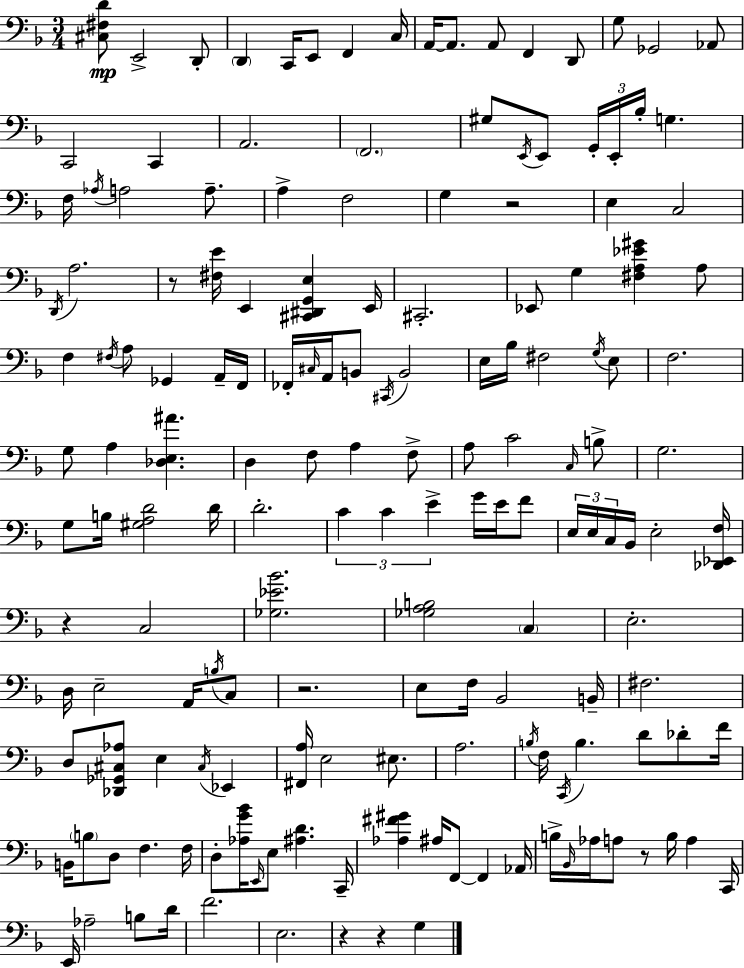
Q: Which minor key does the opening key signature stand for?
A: D minor